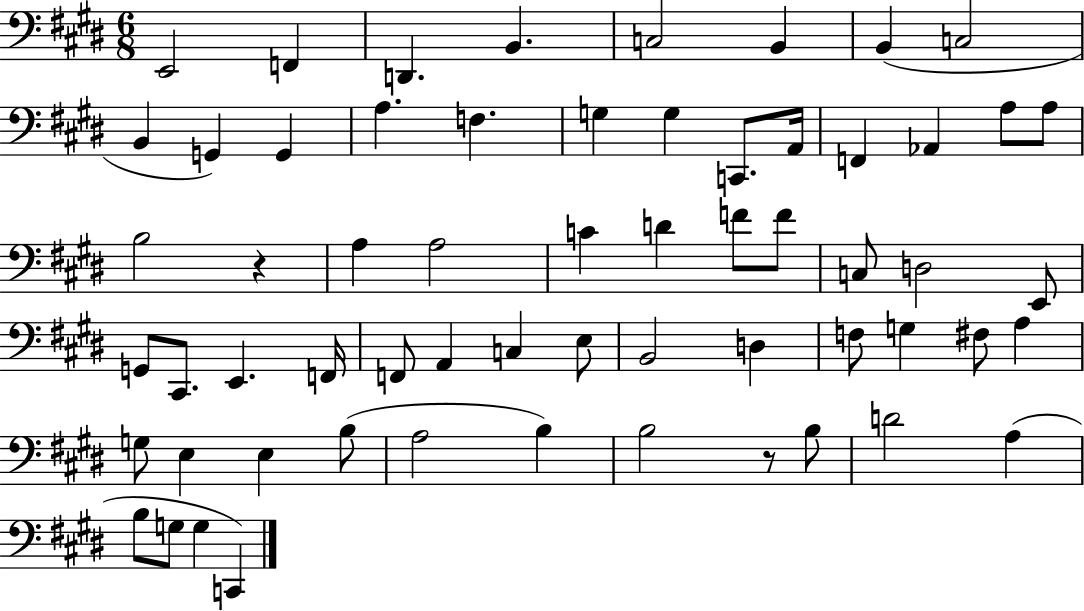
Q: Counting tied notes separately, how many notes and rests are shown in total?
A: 61